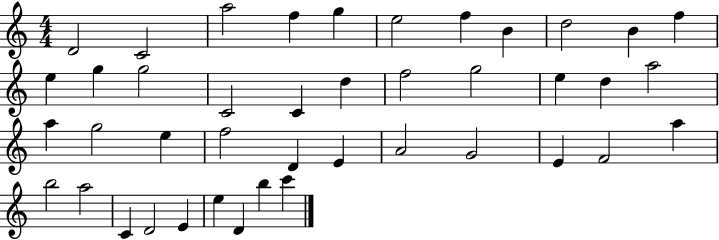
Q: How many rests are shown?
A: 0